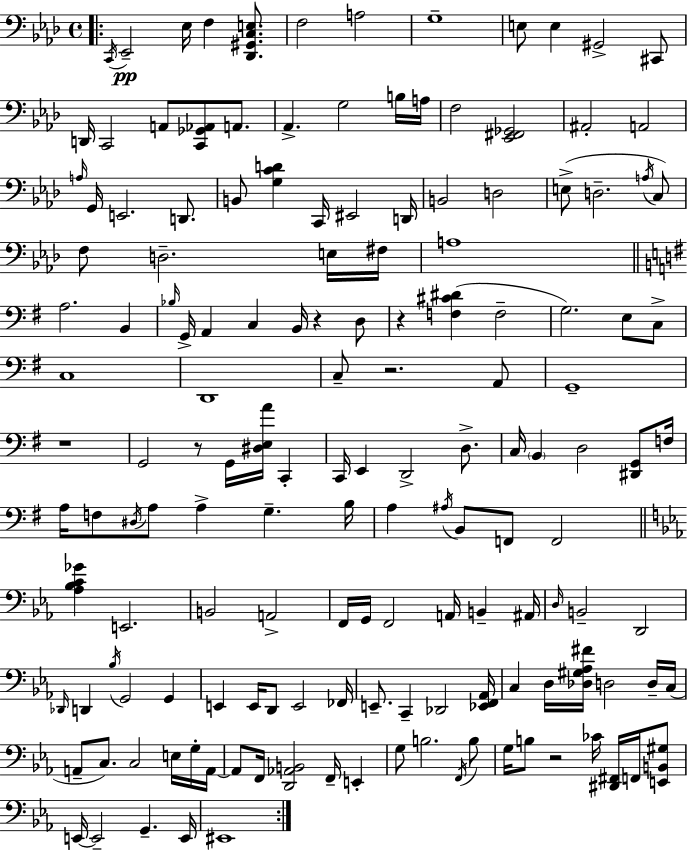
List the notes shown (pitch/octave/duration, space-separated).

{C2/s} Eb2/h Eb3/s F3/q [Db2,G#2,C3,E3]/e. F3/h A3/h G3/w E3/e E3/q G#2/h C#2/e D2/s C2/h A2/e [C2,Gb2,Ab2]/e A2/e. Ab2/q. G3/h B3/s A3/s F3/h [Eb2,F#2,Gb2]/h A#2/h A2/h {A3/s} G2/s E2/h. D2/e. B2/e [G3,C4,D4]/q C2/s E#2/h D2/s B2/h D3/h E3/e D3/h. {A3/s} C3/e F3/e D3/h. E3/s F#3/s A3/w A3/h. B2/q {Bb3/s} G2/s A2/q C3/q B2/s R/q D3/e R/q [F3,C#4,D#4]/q F3/h G3/h. E3/e C3/e C3/w D2/w C3/e R/h. A2/e G2/w R/w G2/h R/e G2/s [D#3,E3,A4]/s C2/q C2/s E2/q D2/h D3/e. C3/s B2/q D3/h [D#2,G2]/e F3/s A3/s F3/e {D#3/s} A3/e A3/q G3/q. B3/s A3/q {A#3/s} B2/e F2/e F2/h [Ab3,Bb3,C4,Gb4]/q E2/h. B2/h A2/h F2/s G2/s F2/h A2/s B2/q A#2/s {D3/s} B2/h D2/h {Db2/s} D2/q {Bb3/s} G2/h G2/q E2/q E2/s D2/e E2/h Fb2/s E2/e. C2/q Db2/h [Eb2,F2,Ab2]/s C3/q D3/s [Db3,G#3,Ab3,F#4]/s D3/h D3/s C3/s A2/e C3/e. C3/h E3/s G3/s A2/s A2/e F2/s [D2,Ab2,B2]/h F2/s E2/q G3/e B3/h. {F2/s} B3/e G3/s B3/e R/h Cb4/s [D#2,F#2]/s F2/s [E2,B2,G#3]/e E2/s E2/h G2/q. E2/s E#2/w